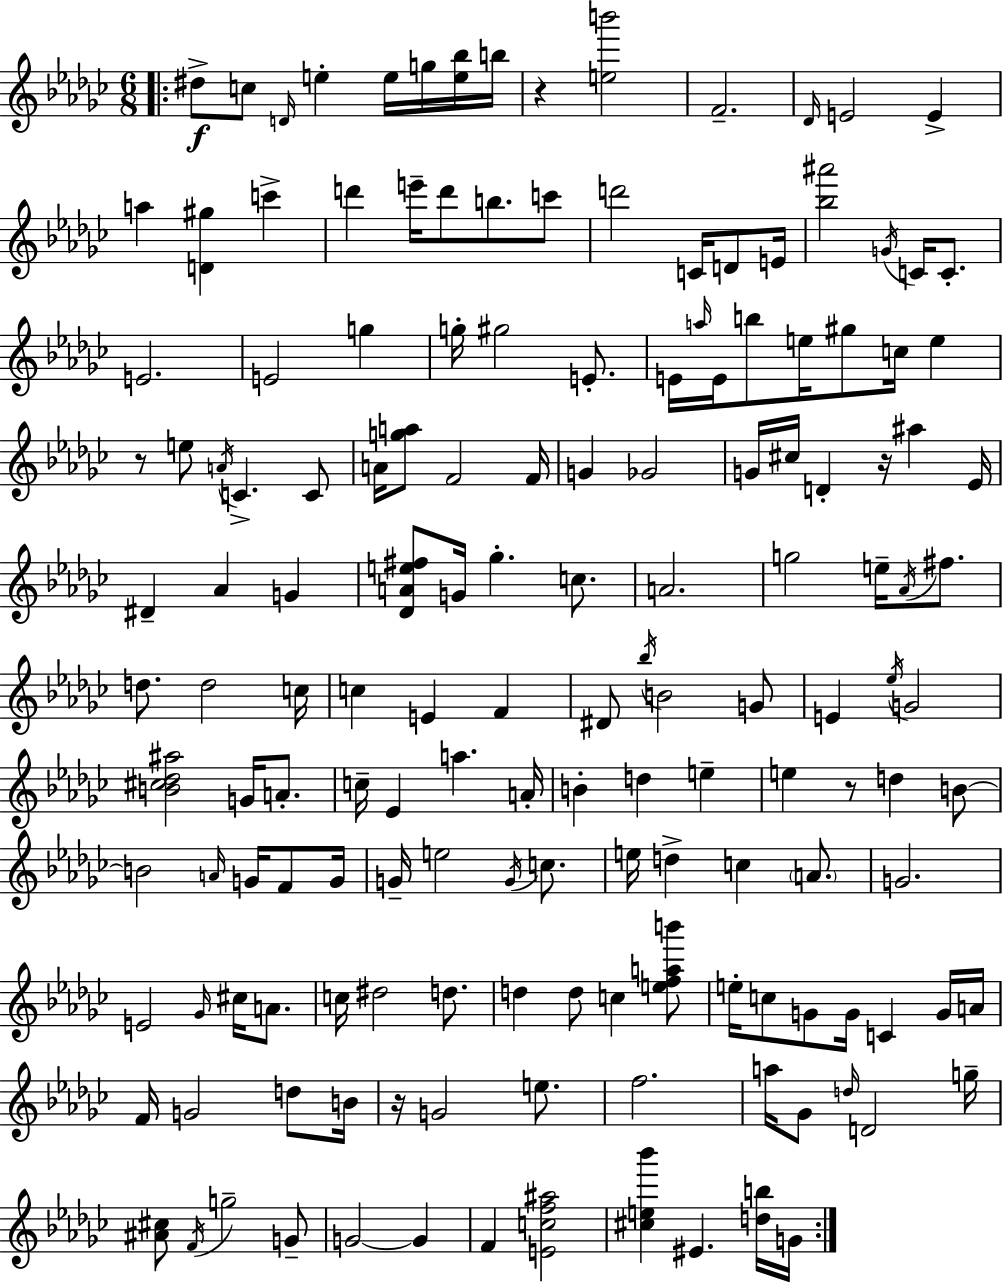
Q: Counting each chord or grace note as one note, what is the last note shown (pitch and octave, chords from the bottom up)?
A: G4